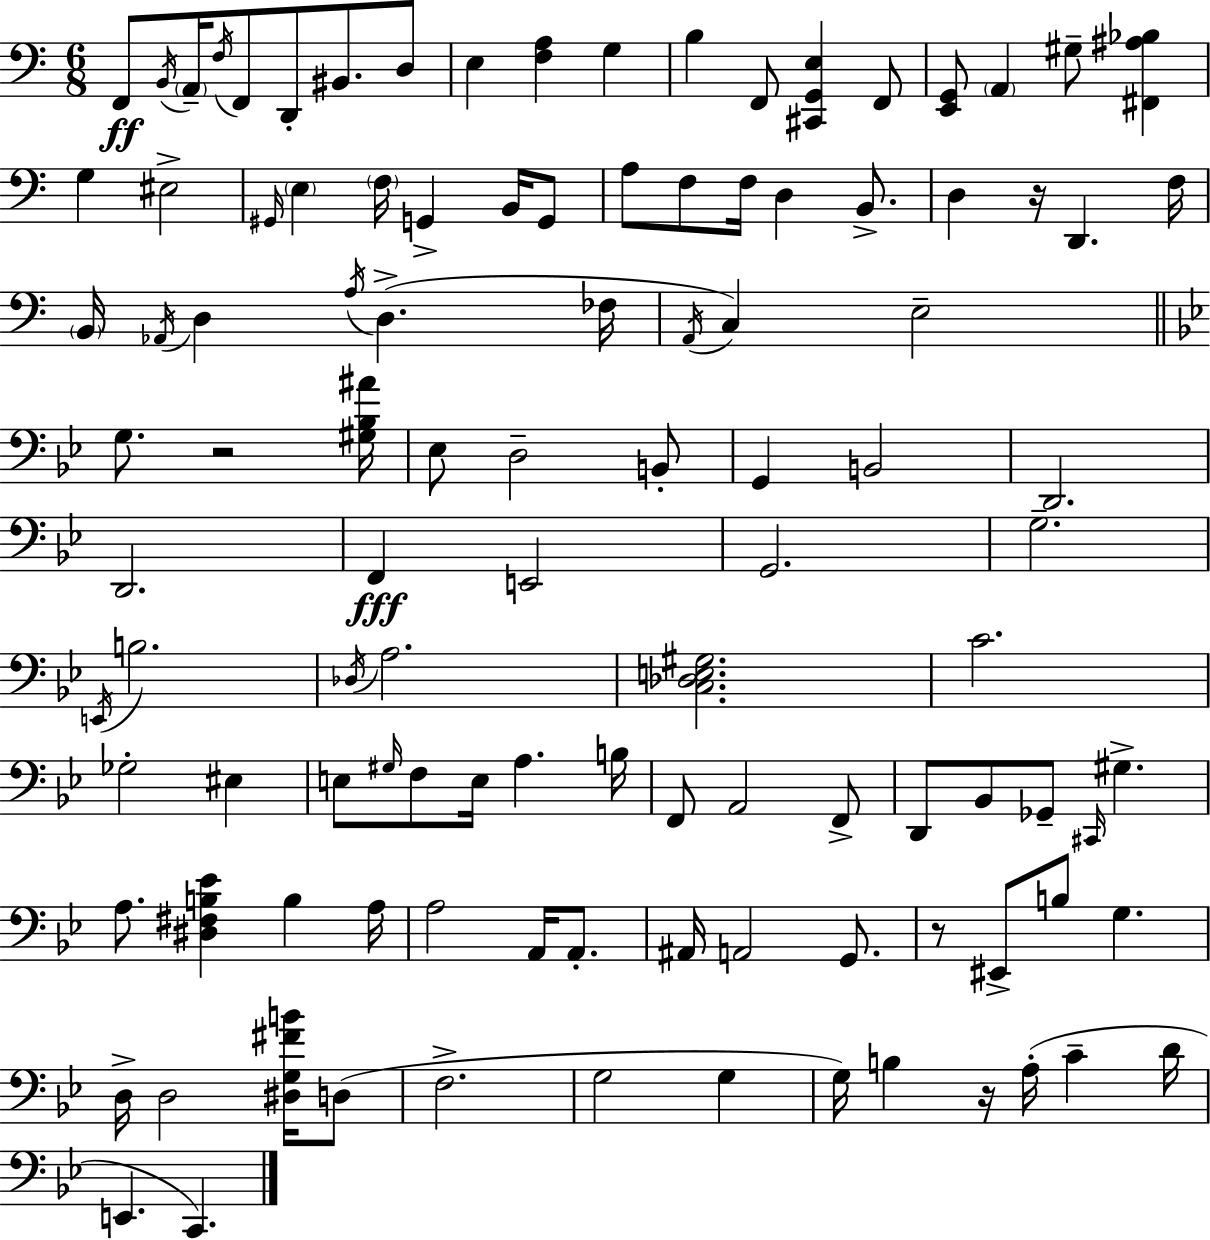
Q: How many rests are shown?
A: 4